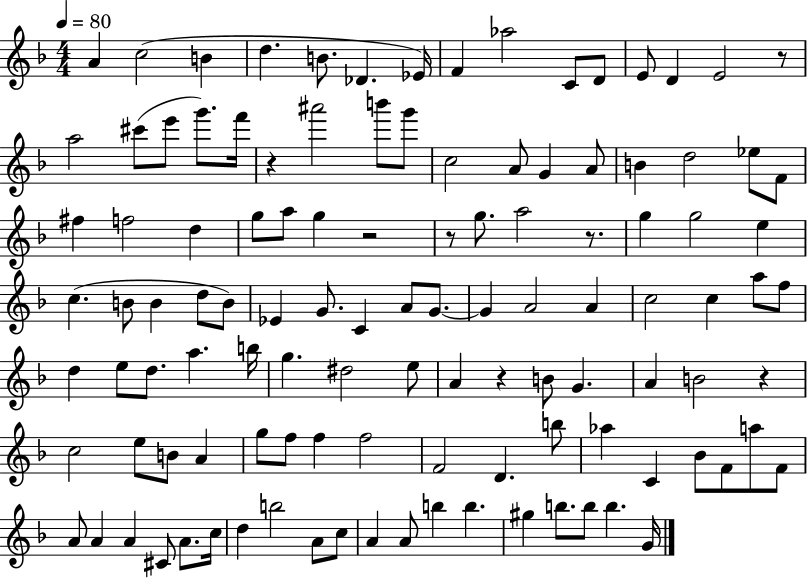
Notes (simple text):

A4/q C5/h B4/q D5/q. B4/e. Db4/q. Eb4/s F4/q Ab5/h C4/e D4/e E4/e D4/q E4/h R/e A5/h C#6/e E6/e G6/e. F6/s R/q A#6/h B6/e G6/e C5/h A4/e G4/q A4/e B4/q D5/h Eb5/e F4/e F#5/q F5/h D5/q G5/e A5/e G5/q R/h R/e G5/e. A5/h R/e. G5/q G5/h E5/q C5/q. B4/e B4/q D5/e B4/e Eb4/q G4/e. C4/q A4/e G4/e. G4/q A4/h A4/q C5/h C5/q A5/e F5/e D5/q E5/e D5/e. A5/q. B5/s G5/q. D#5/h E5/e A4/q R/q B4/e G4/q. A4/q B4/h R/q C5/h E5/e B4/e A4/q G5/e F5/e F5/q F5/h F4/h D4/q. B5/e Ab5/q C4/q Bb4/e F4/e A5/e F4/e A4/e A4/q A4/q C#4/e A4/e. C5/s D5/q B5/h A4/e C5/e A4/q A4/e B5/q B5/q. G#5/q B5/e. B5/e B5/q. G4/s